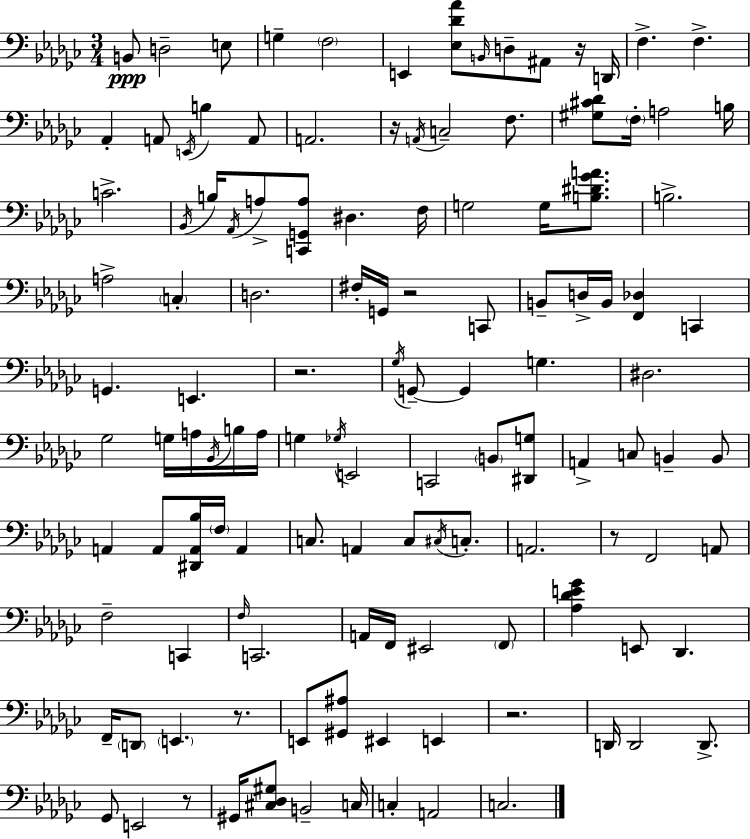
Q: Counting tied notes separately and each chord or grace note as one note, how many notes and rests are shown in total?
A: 123